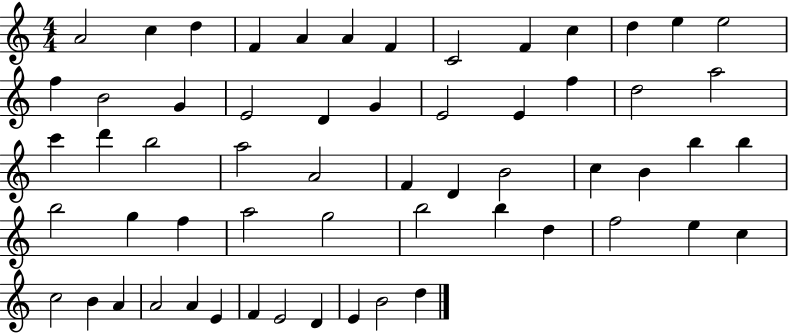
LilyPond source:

{
  \clef treble
  \numericTimeSignature
  \time 4/4
  \key c \major
  a'2 c''4 d''4 | f'4 a'4 a'4 f'4 | c'2 f'4 c''4 | d''4 e''4 e''2 | \break f''4 b'2 g'4 | e'2 d'4 g'4 | e'2 e'4 f''4 | d''2 a''2 | \break c'''4 d'''4 b''2 | a''2 a'2 | f'4 d'4 b'2 | c''4 b'4 b''4 b''4 | \break b''2 g''4 f''4 | a''2 g''2 | b''2 b''4 d''4 | f''2 e''4 c''4 | \break c''2 b'4 a'4 | a'2 a'4 e'4 | f'4 e'2 d'4 | e'4 b'2 d''4 | \break \bar "|."
}